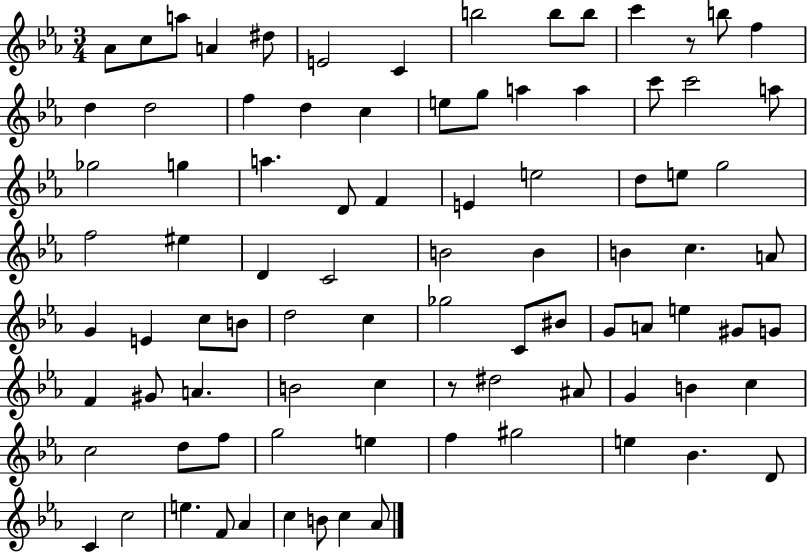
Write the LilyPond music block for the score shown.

{
  \clef treble
  \numericTimeSignature
  \time 3/4
  \key ees \major
  aes'8 c''8 a''8 a'4 dis''8 | e'2 c'4 | b''2 b''8 b''8 | c'''4 r8 b''8 f''4 | \break d''4 d''2 | f''4 d''4 c''4 | e''8 g''8 a''4 a''4 | c'''8 c'''2 a''8 | \break ges''2 g''4 | a''4. d'8 f'4 | e'4 e''2 | d''8 e''8 g''2 | \break f''2 eis''4 | d'4 c'2 | b'2 b'4 | b'4 c''4. a'8 | \break g'4 e'4 c''8 b'8 | d''2 c''4 | ges''2 c'8 bis'8 | g'8 a'8 e''4 gis'8 g'8 | \break f'4 gis'8 a'4. | b'2 c''4 | r8 dis''2 ais'8 | g'4 b'4 c''4 | \break c''2 d''8 f''8 | g''2 e''4 | f''4 gis''2 | e''4 bes'4. d'8 | \break c'4 c''2 | e''4. f'8 aes'4 | c''4 b'8 c''4 aes'8 | \bar "|."
}